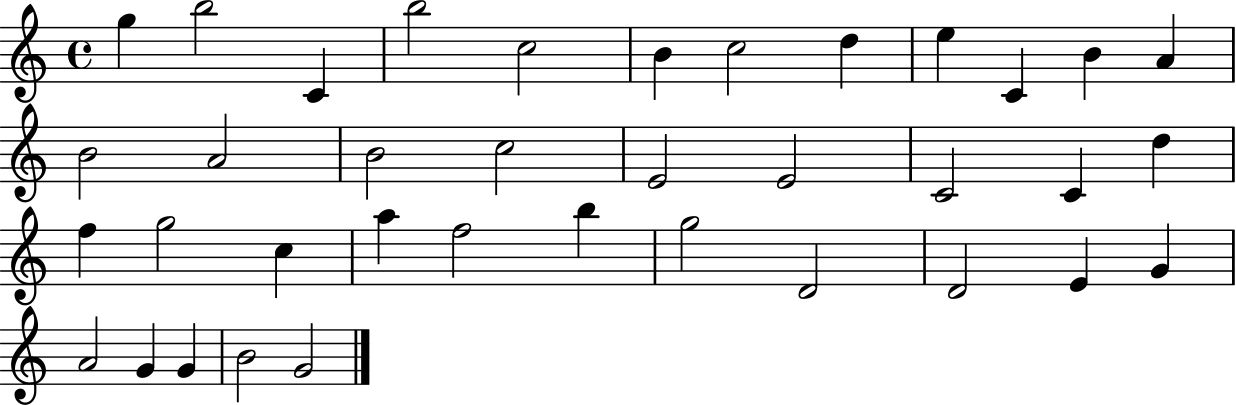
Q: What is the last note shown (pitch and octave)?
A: G4